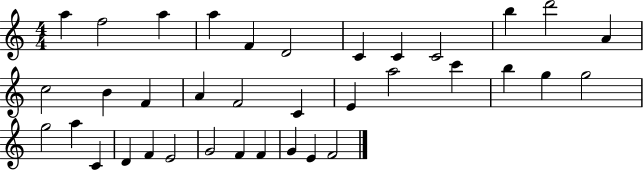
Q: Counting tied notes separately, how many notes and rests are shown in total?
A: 36